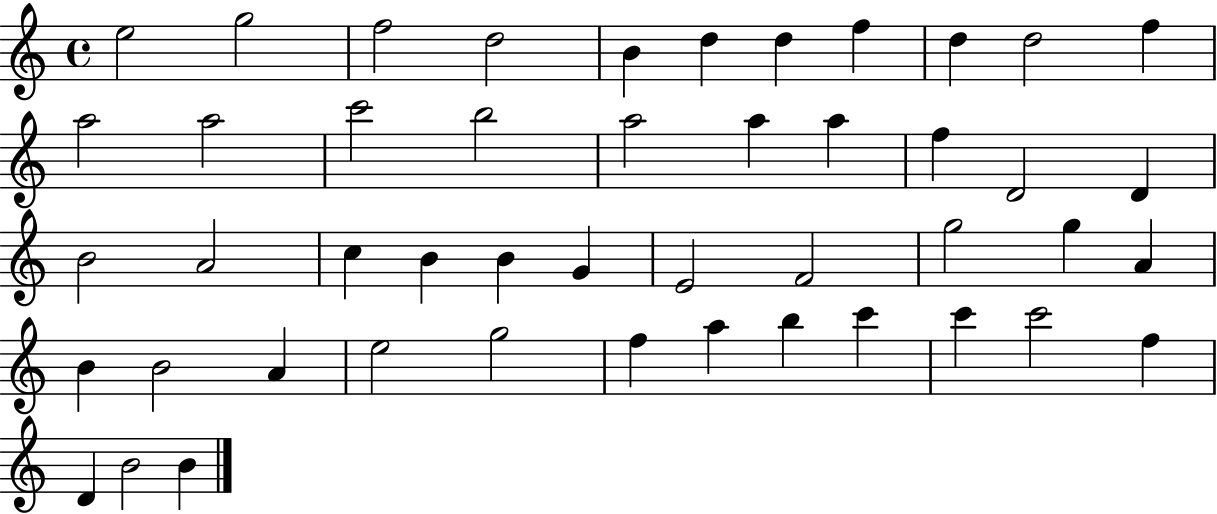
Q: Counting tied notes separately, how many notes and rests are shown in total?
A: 47